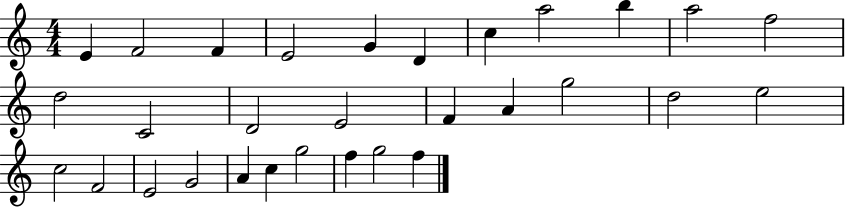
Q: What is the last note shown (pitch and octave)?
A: F5